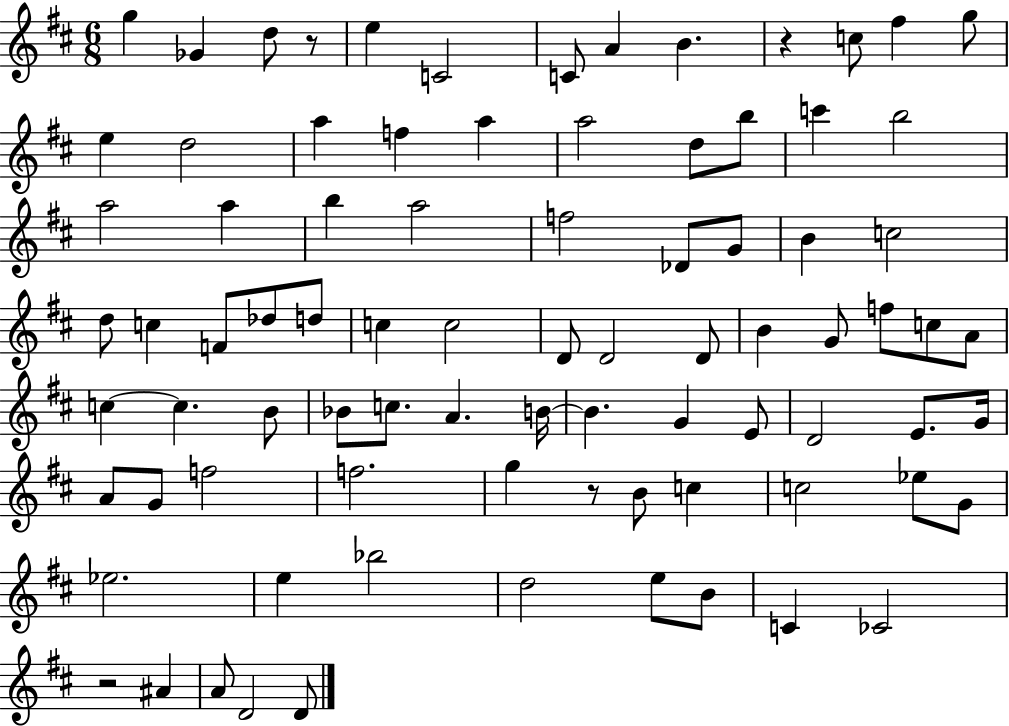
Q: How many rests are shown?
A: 4